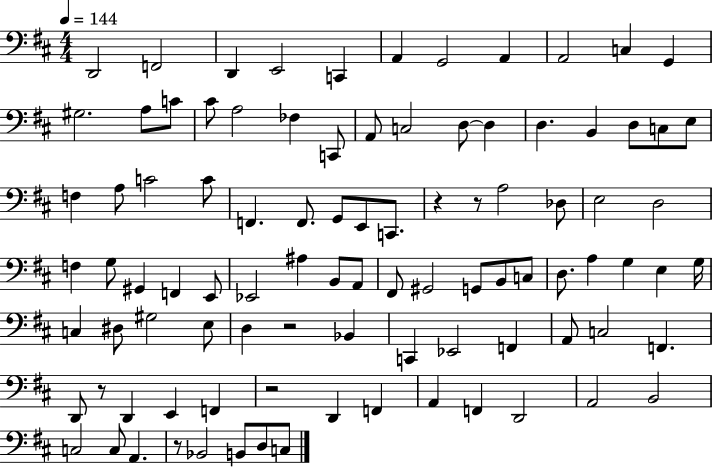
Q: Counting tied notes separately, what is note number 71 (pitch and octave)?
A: F2